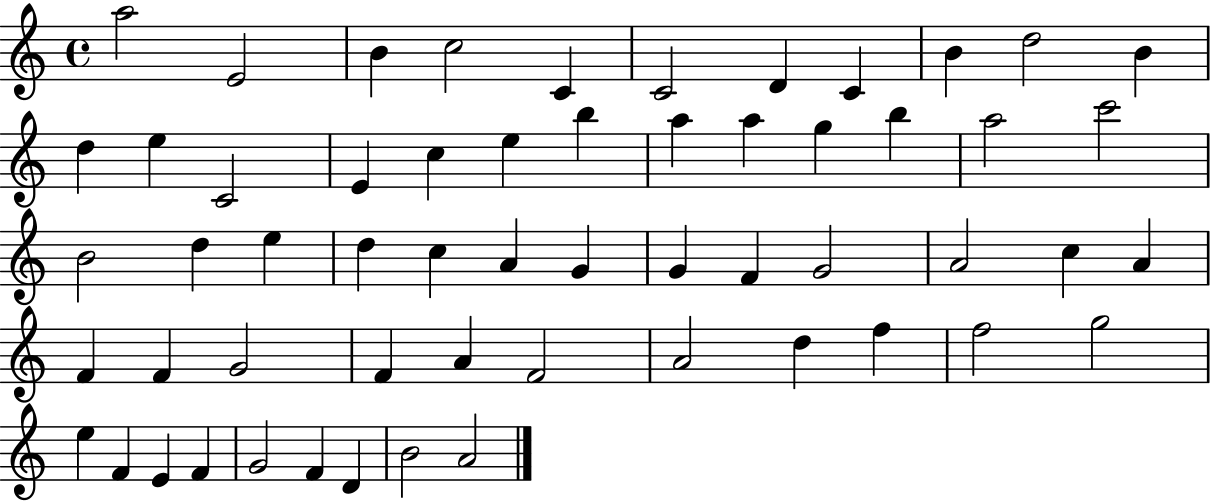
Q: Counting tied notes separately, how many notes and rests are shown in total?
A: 57